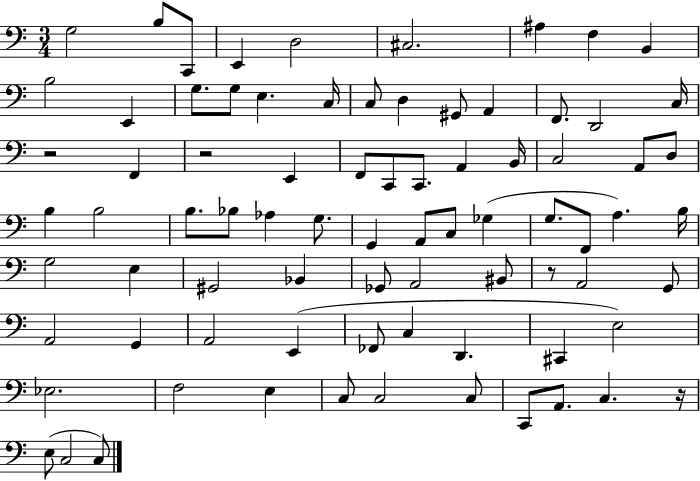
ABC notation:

X:1
T:
M:3/4
L:1/8
K:C clef=bass
G,4 B, C,, | E,,2 D,4 | ^C,6 | ^A,2 F,2 B,,2 |
B,4 E,,2 | G,3/2 G, E,3 C,/2 | C, D,2 ^G,, A,,2 | F,,3/2 D,,4 C,/2 |
z4 F,,2 | z4 E,,2 | F,, C,, C,,3/2 A,,2 B,,/2 | C,4 A,, D, |
B,2 B,4 | B,3/2 _B, _A,2 G,3/2 | G,,2 A,, C, (_G,2 | G,3/2 F,, A,3) B,/2 |
G,4 E,2 | ^G,,4 _B,,2 | _G,, A,,4 ^B,, | z A,,4 G,, |
A,,4 G,,2 | A,,4 (E,,2 | _F,, C,2 D,,3 | ^C,,2 E,4) |
_E,6 | F,4 E,2 | C, C,4 C, | C,, A,,3/2 C,3 z/2 |
(E, C,4 C,) |]